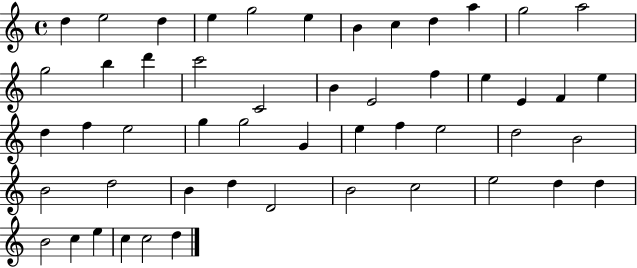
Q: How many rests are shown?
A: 0